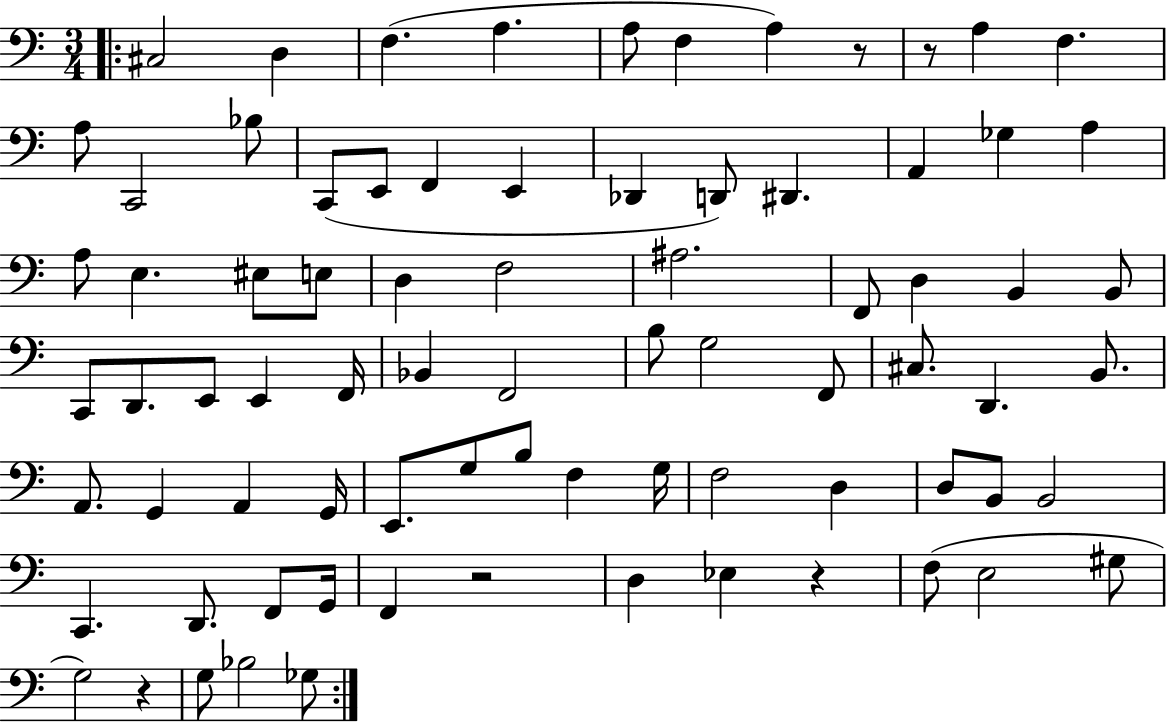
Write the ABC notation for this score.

X:1
T:
M:3/4
L:1/8
K:C clef=bass
|: ^C,4 D,2 | (F,3 A,3 | A, F,2 A,2) z | z A,2 F,3 |
A, C,,4 _B, | (C,, E,, F,,2 E,,2 | _D,,2 =D,,) ^D,,3 | A,,2 _G,2 A,2 |
A, E,3 ^E, =E, | D,2 F,4 | ^A,6 | F,, D,2 B,,2 B,, |
C,, D,,3/2 E,, E,,2 F,,/2 | _B,,2 F,,4 | B, G,4 F,, | ^C,3/2 D,,3 B,,3/2 |
A,,3/2 G,,2 A,,2 G,,/2 | E,,3/2 G, B, F,2 G,/2 | F,4 D,2 | D, B,, B,,4 |
C,,3 D,,3/2 F,, G,,/2 | F,,2 z4 | D,2 _E,2 z2 | (F, E,4 ^G, |
G,4) z2 | G, _B,4 _G, :|